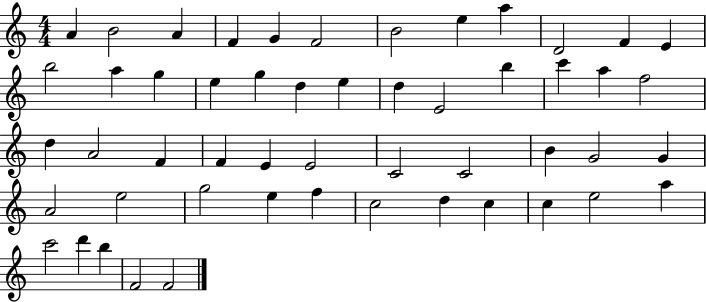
{
  \clef treble
  \numericTimeSignature
  \time 4/4
  \key c \major
  a'4 b'2 a'4 | f'4 g'4 f'2 | b'2 e''4 a''4 | d'2 f'4 e'4 | \break b''2 a''4 g''4 | e''4 g''4 d''4 e''4 | d''4 e'2 b''4 | c'''4 a''4 f''2 | \break d''4 a'2 f'4 | f'4 e'4 e'2 | c'2 c'2 | b'4 g'2 g'4 | \break a'2 e''2 | g''2 e''4 f''4 | c''2 d''4 c''4 | c''4 e''2 a''4 | \break c'''2 d'''4 b''4 | f'2 f'2 | \bar "|."
}